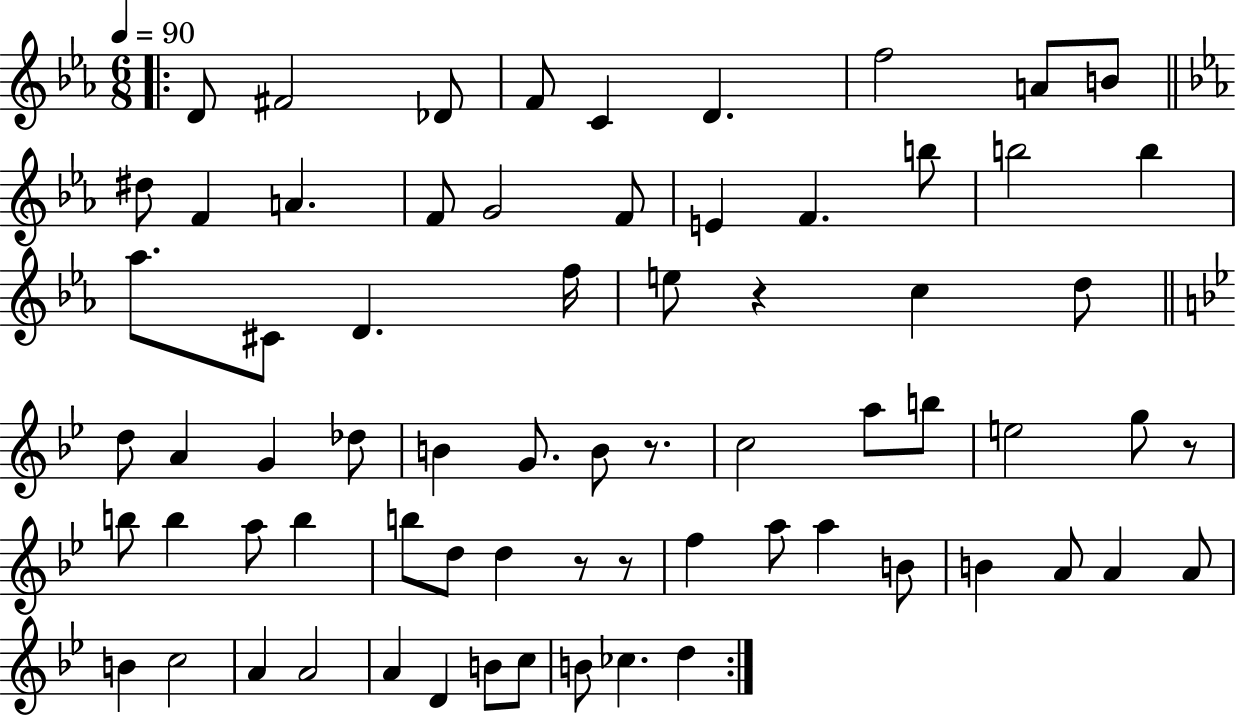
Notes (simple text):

D4/e F#4/h Db4/e F4/e C4/q D4/q. F5/h A4/e B4/e D#5/e F4/q A4/q. F4/e G4/h F4/e E4/q F4/q. B5/e B5/h B5/q Ab5/e. C#4/e D4/q. F5/s E5/e R/q C5/q D5/e D5/e A4/q G4/q Db5/e B4/q G4/e. B4/e R/e. C5/h A5/e B5/e E5/h G5/e R/e B5/e B5/q A5/e B5/q B5/e D5/e D5/q R/e R/e F5/q A5/e A5/q B4/e B4/q A4/e A4/q A4/e B4/q C5/h A4/q A4/h A4/q D4/q B4/e C5/e B4/e Cb5/q. D5/q